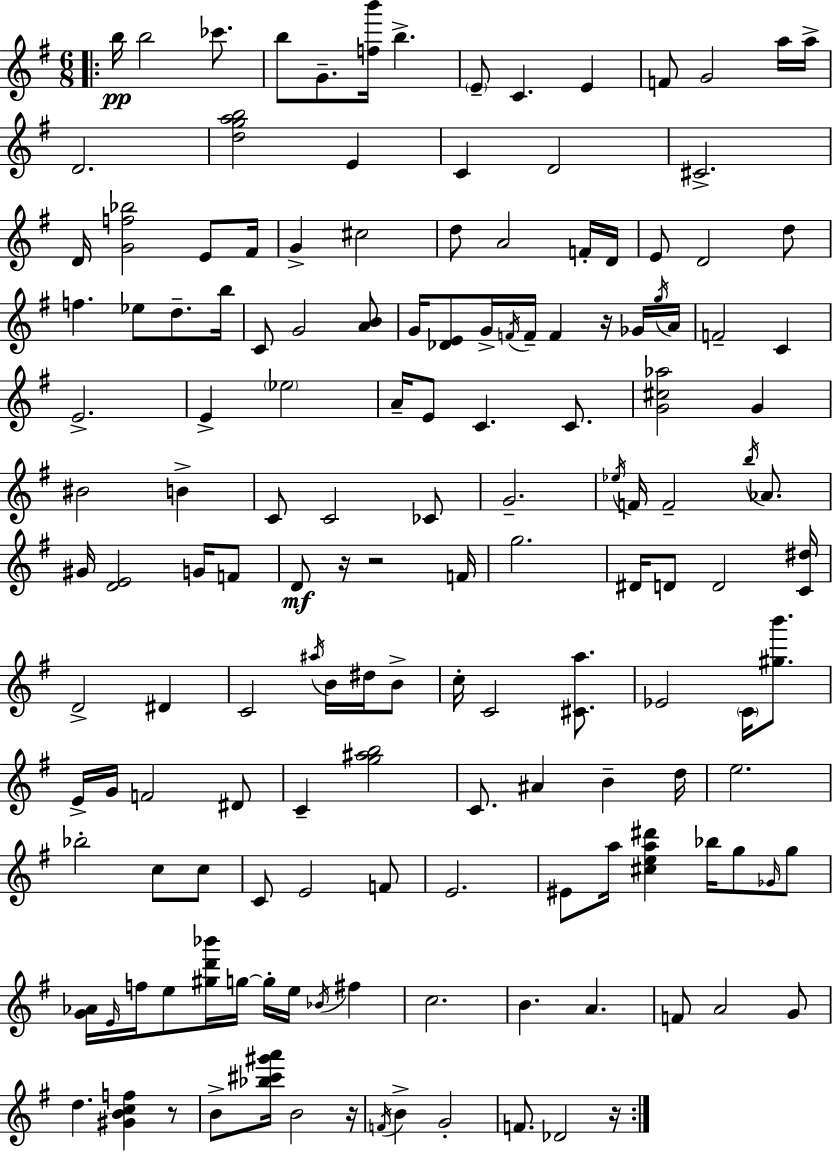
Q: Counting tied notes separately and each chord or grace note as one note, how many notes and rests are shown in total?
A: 152